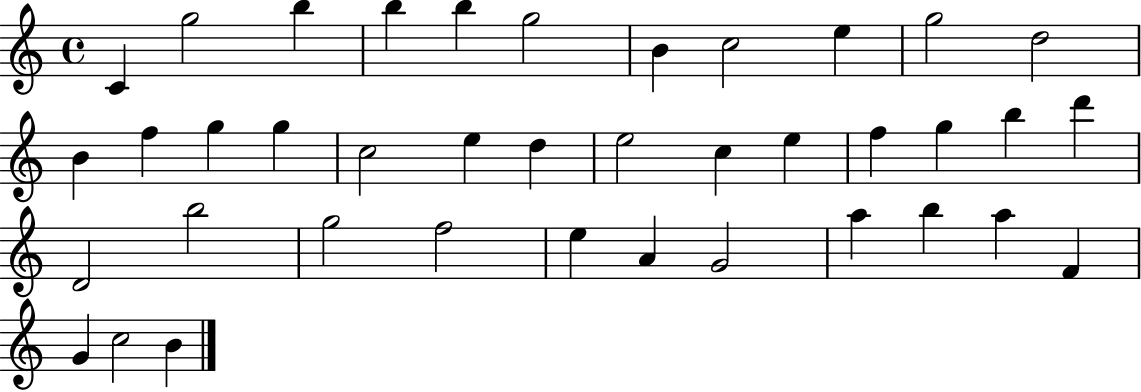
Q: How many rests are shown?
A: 0